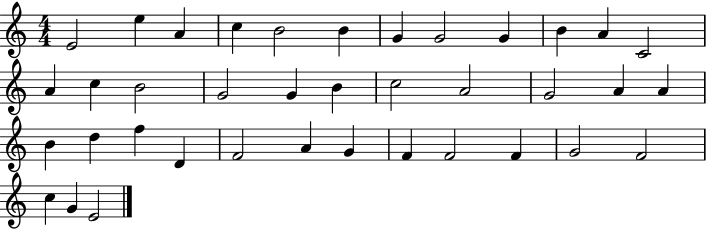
{
  \clef treble
  \numericTimeSignature
  \time 4/4
  \key c \major
  e'2 e''4 a'4 | c''4 b'2 b'4 | g'4 g'2 g'4 | b'4 a'4 c'2 | \break a'4 c''4 b'2 | g'2 g'4 b'4 | c''2 a'2 | g'2 a'4 a'4 | \break b'4 d''4 f''4 d'4 | f'2 a'4 g'4 | f'4 f'2 f'4 | g'2 f'2 | \break c''4 g'4 e'2 | \bar "|."
}